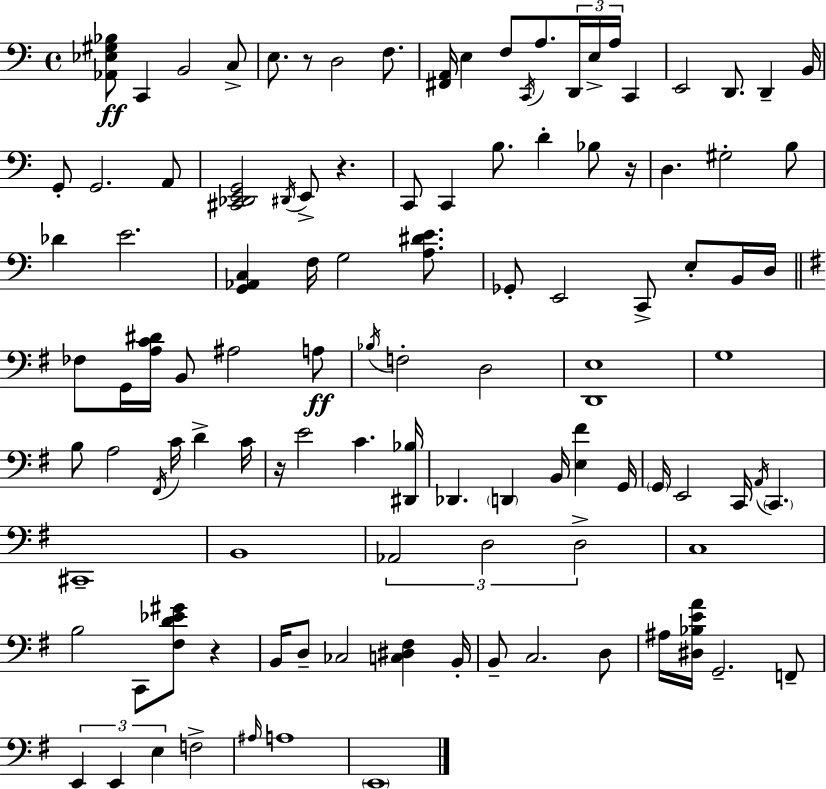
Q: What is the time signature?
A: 4/4